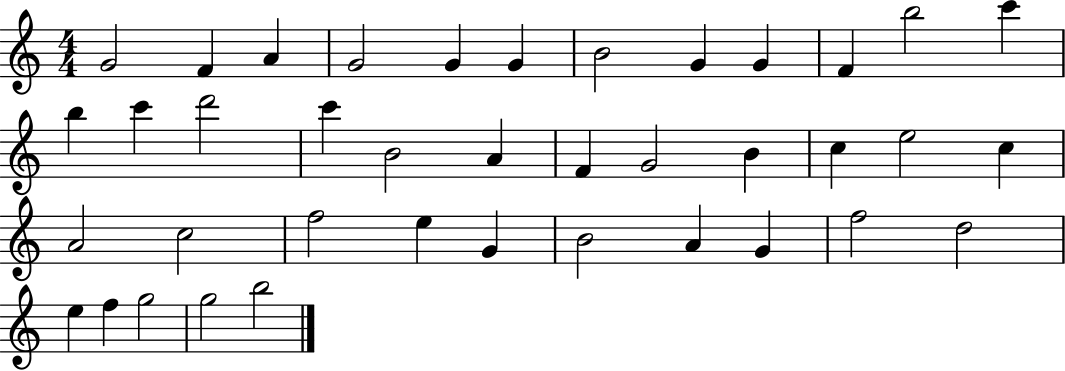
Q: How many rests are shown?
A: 0